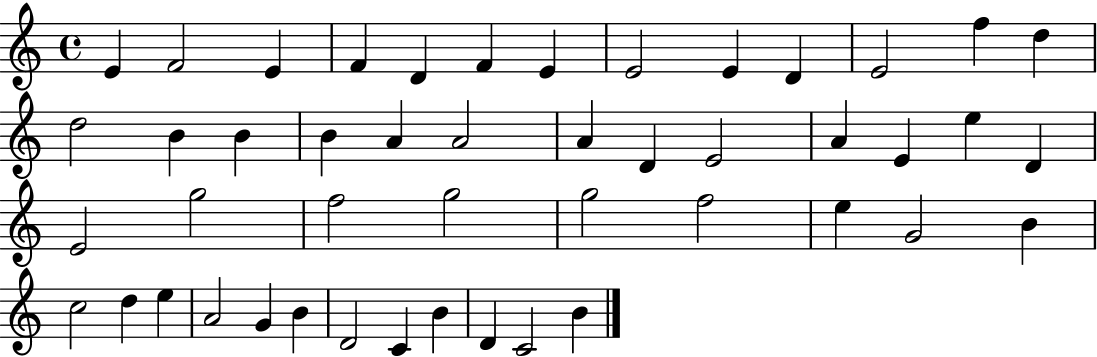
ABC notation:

X:1
T:
M:C
L:1/8
K:C
E2 F4 E2 | F2 D2 F2 E2 | E4 E2 D2 | E4 f2 d2 |
d4 B2 B2 | B2 A2 A4 | A2 D2 E4 | A2 E2 e2 D2 |
E4 g4 | f4 g4 | g4 f4 | e2 G4 B2 |
c4 d2 e2 | A4 G2 B2 | D4 C2 B2 | D2 C4 B2 |]